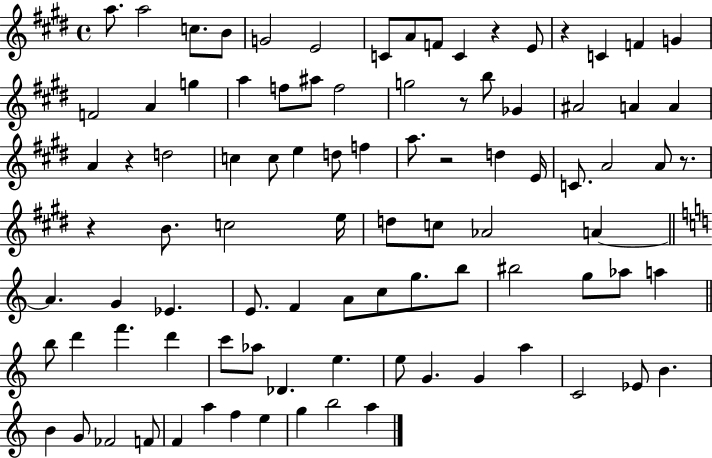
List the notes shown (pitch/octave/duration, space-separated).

A5/e. A5/h C5/e. B4/e G4/h E4/h C4/e A4/e F4/e C4/q R/q E4/e R/q C4/q F4/q G4/q F4/h A4/q G5/q A5/q F5/e A#5/e F5/h G5/h R/e B5/e Gb4/q A#4/h A4/q A4/q A4/q R/q D5/h C5/q C5/e E5/q D5/e F5/q A5/e. R/h D5/q E4/s C4/e. A4/h A4/e R/e. R/q B4/e. C5/h E5/s D5/e C5/e Ab4/h A4/q A4/q. G4/q Eb4/q. E4/e. F4/q A4/e C5/e G5/e. B5/e B#5/h G5/e Ab5/e A5/q B5/e D6/q F6/q. D6/q C6/e Ab5/e Db4/q. E5/q. E5/e G4/q. G4/q A5/q C4/h Eb4/e B4/q. B4/q G4/e Fb4/h F4/e F4/q A5/q F5/q E5/q G5/q B5/h A5/q